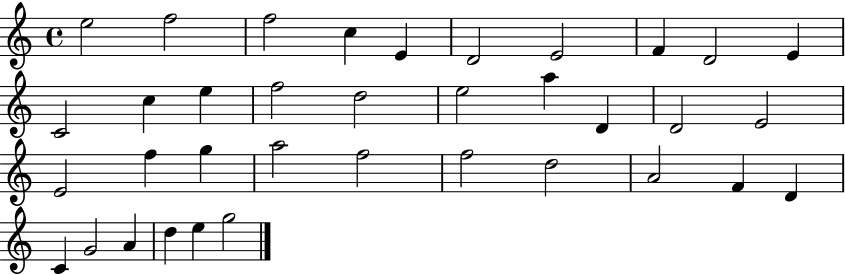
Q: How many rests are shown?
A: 0